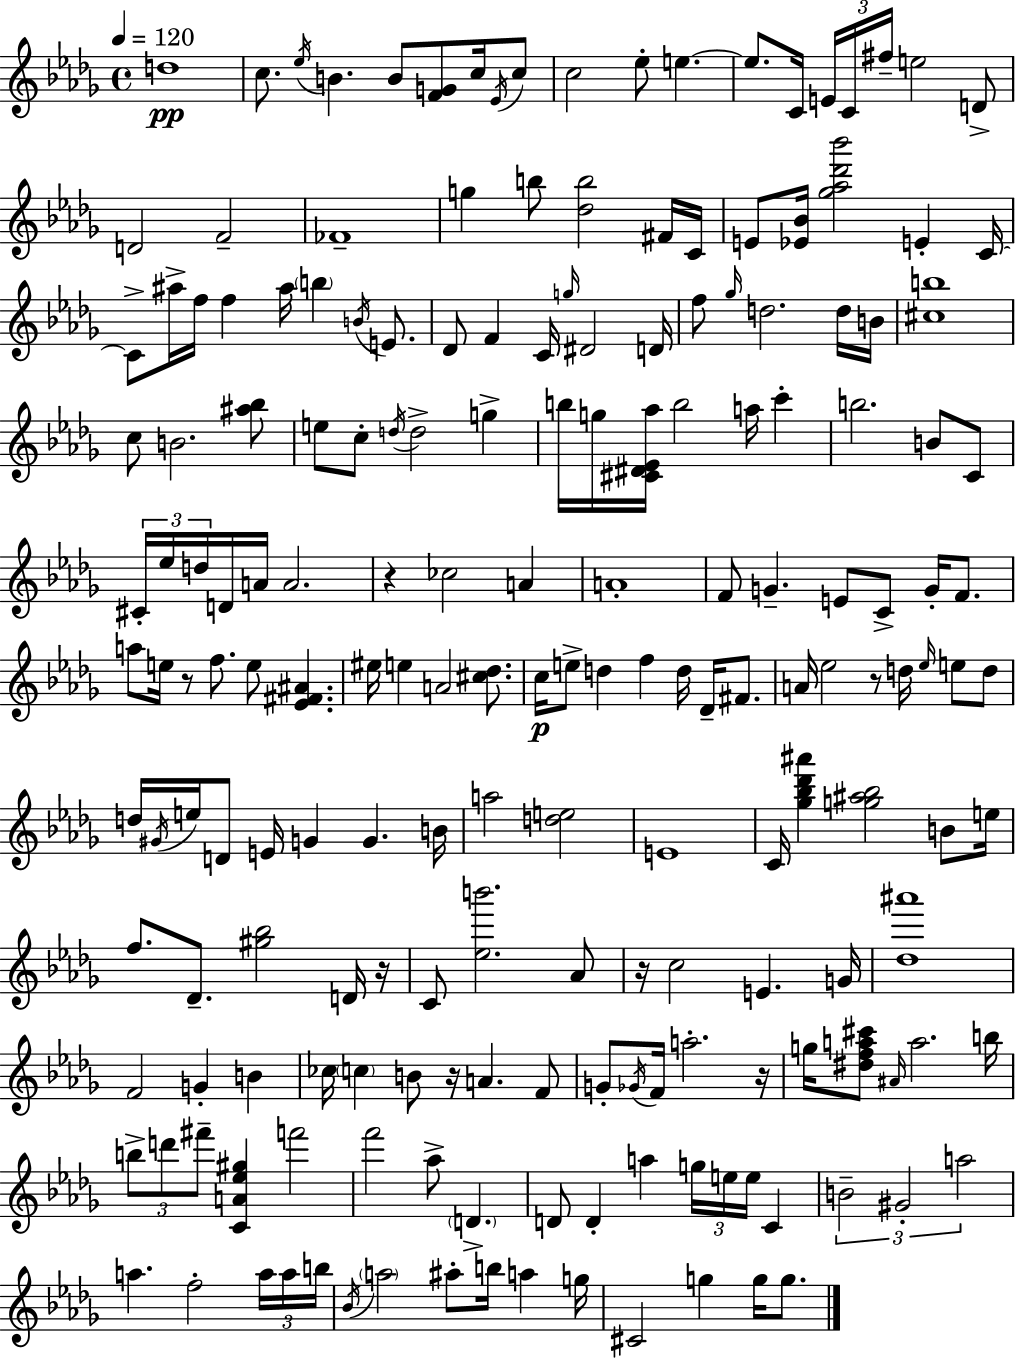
{
  \clef treble
  \time 4/4
  \defaultTimeSignature
  \key bes \minor
  \tempo 4 = 120
  d''1\pp | c''8. \acciaccatura { ees''16 } b'4. b'8 <f' g'>8 c''16 \acciaccatura { ees'16 } c''8 | c''2 ees''8-. e''4.~ | e''8. c'16 \tuplet 3/2 { e'16 c'16 fis''16-- } e''2 d'8-> | \break d'2 f'2-- | fes'1-- | g''4 b''8 <des'' b''>2 fis'16 c'16 | e'8 <ees' bes'>16 <ges'' aes'' des''' bes'''>2 e'4-. c'16~ | \break c'8-> ais''16-> f''16 f''4 ais''16 \parenthesize b''4 \acciaccatura { b'16 } e'8. | des'8 f'4 c'16 \grace { g''16 } dis'2 d'16 | f''8 \grace { ges''16 } d''2. d''16 b'16 | <cis'' b''>1 | \break c''8 b'2. <ais'' bes''>8 | e''8 c''8-. \acciaccatura { d''16 } d''2-> g''4-> | b''16 g''16 <cis' dis' ees' aes''>16 b''2 a''16 c'''4-. | b''2. b'8 c'8 | \break \tuplet 3/2 { cis'16-. ees''16 d''16 } d'16 a'16 a'2. | r4 ces''2 a'4 | a'1-. | f'8 g'4.-- e'8 c'8-> g'16-. f'8. | \break a''8 e''16 r8 f''8. e''8 <ees' fis' ais'>4. | eis''16 e''4 a'2 <cis'' des''>8. | c''16\p e''8-> d''4 f''4 d''16 des'16-- fis'8. | a'16 ees''2 r8 d''16 \grace { ees''16 } e''8 d''8 | \break d''16 \acciaccatura { gis'16 } e''16 d'8 e'16 g'4 g'4. b'16 | a''2 <d'' e''>2 | e'1 | c'16 <ges'' bes'' des''' ais'''>4 <g'' ais'' bes''>2 b'8 e''16 | \break f''8. des'8.-- <gis'' bes''>2 d'16 r16 | c'8 <ees'' b'''>2. aes'8 | r16 c''2 e'4. g'16 | <des'' ais'''>1 | \break f'2 g'4-. b'4 | ces''16 \parenthesize c''4 b'8 r16 a'4. f'8 | g'8-. \acciaccatura { ges'16 } f'16 a''2.-. r16 | g''16 <dis'' f'' a'' cis'''>8 \grace { ais'16 } a''2. b''16 | \break \tuplet 3/2 { b''8-> d'''8 fis'''8-- } <c' a' ees'' gis''>4 f'''2 | f'''2 aes''8-> \parenthesize d'4.-> | d'8 d'4-. a''4 \tuplet 3/2 { g''16 e''16 e''16 } c'4 | \tuplet 3/2 { b'2-- gis'2-. a''2 } | \break a''4. f''2-. \tuplet 3/2 { a''16 a''16 b''16 } | \acciaccatura { bes'16 } \parenthesize a''2 ais''8-. b''16 a''4 g''16 | cis'2 g''4 g''16 g''8. | \bar "|."
}